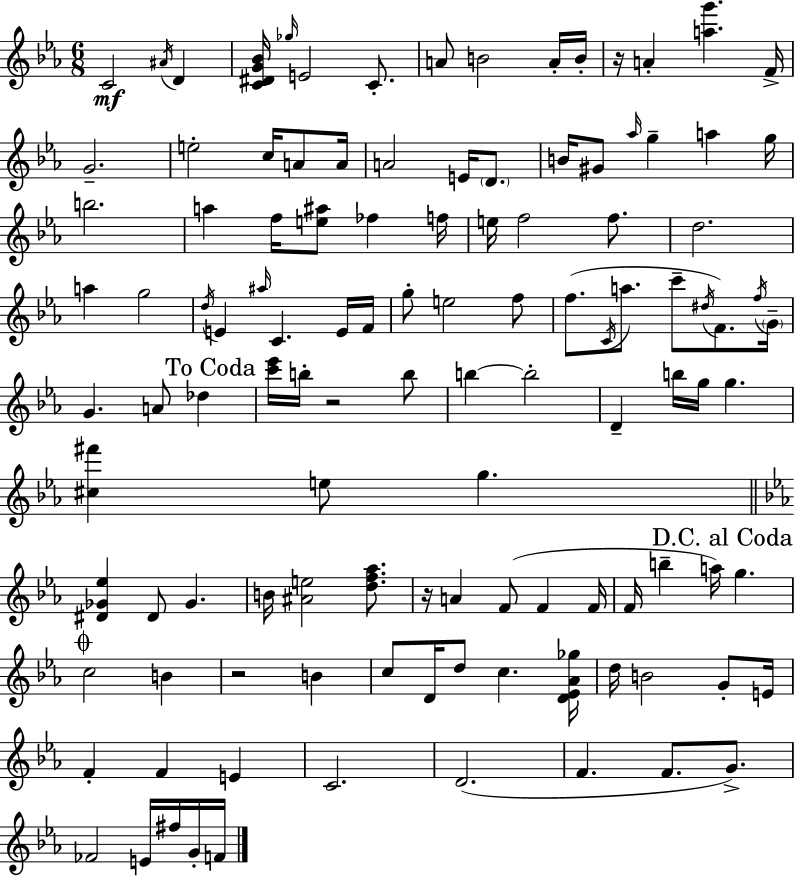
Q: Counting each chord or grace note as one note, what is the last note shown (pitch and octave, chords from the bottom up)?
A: F4